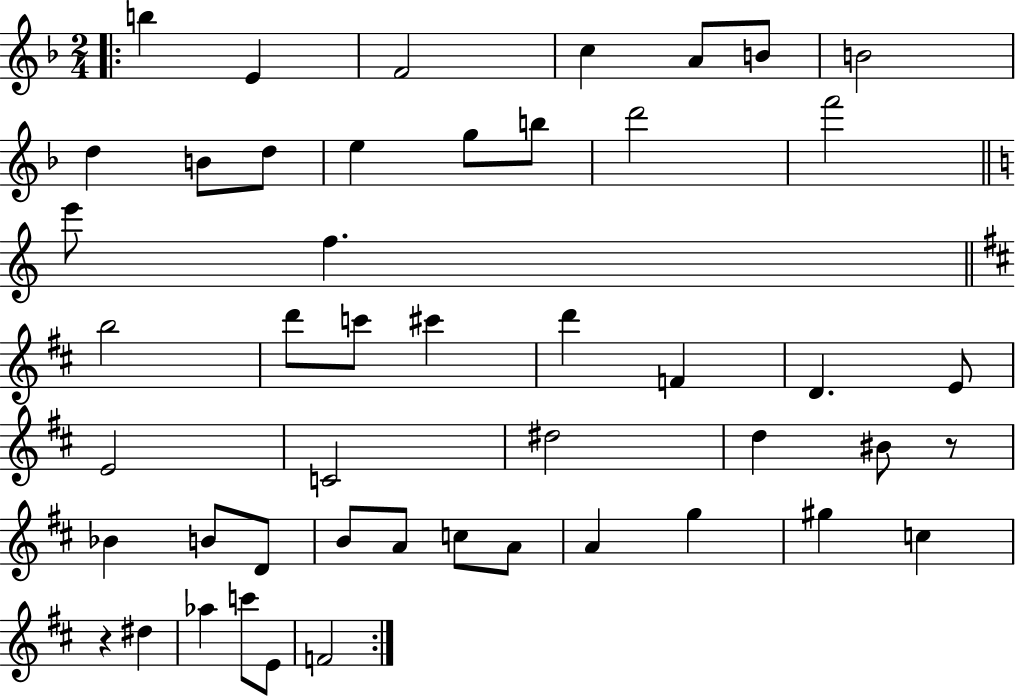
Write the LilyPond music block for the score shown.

{
  \clef treble
  \numericTimeSignature
  \time 2/4
  \key f \major
  \repeat volta 2 { \bar ".|:" b''4 e'4 | f'2 | c''4 a'8 b'8 | b'2 | \break d''4 b'8 d''8 | e''4 g''8 b''8 | d'''2 | f'''2 | \break \bar "||" \break \key c \major e'''8 f''4. | \bar "||" \break \key d \major b''2 | d'''8 c'''8 cis'''4 | d'''4 f'4 | d'4. e'8 | \break e'2 | c'2 | dis''2 | d''4 bis'8 r8 | \break bes'4 b'8 d'8 | b'8 a'8 c''8 a'8 | a'4 g''4 | gis''4 c''4 | \break r4 dis''4 | aes''4 c'''8 e'8 | f'2 | }
}